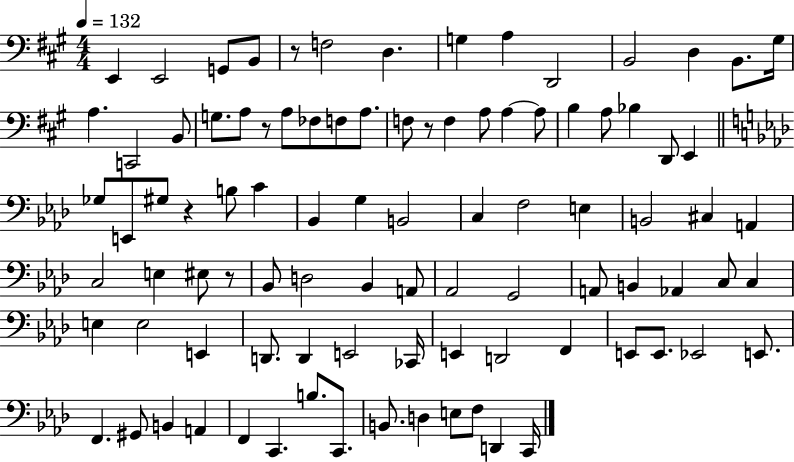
X:1
T:
M:4/4
L:1/8
Q:1/4=132
K:A clef=bass
E,,2 E,,4 =G,, B,, | z =F,4 D,3 | =G,2 A,2 D,,4 | B,,4 D,2 B,,3/2 G,/2 |
A,3 =C,,4 B,, | =G,3/2 A, z A, _F, =F, A,3/2 | =F, z =F,2 A, A,2- A, | B,2 A, _B,2 D,, E,,2 ||
K:Fm clef=bass
_G, =E,, ^G, z2 =B, C2 | B,,2 G,2 =B,,4 | C,2 F,4 =E,2 | =B,,4 ^C,2 =A,,2 |
C,4 =E,2 ^E, z | B,, =D,4 B,,2 =A,, | A,,4 G,,4 | =A,, =B,,2 _A,,2 C, C,2 |
=E,2 =E,4 =E,,2 | =D,,3/2 =D,,2 =E,,4 _C,,/2 | =E,,2 =D,,4 F,,2 | =E,, =E,,3/2 _E,,4 =E,,3/2 |
F,,3 ^G,, =B,,2 =A,,2 | F,,2 C,,3 =B,3/2 C,,3/2 | =B,,3/2 =D,2 =E, F, =D,,2 C,,/2 |]